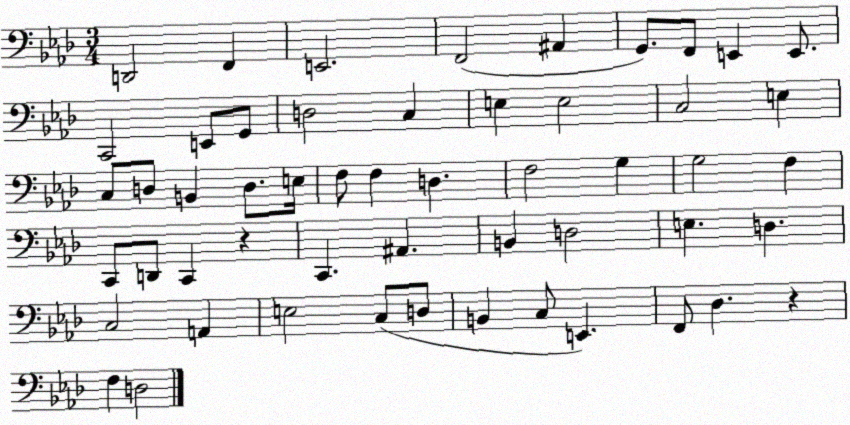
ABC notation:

X:1
T:
M:3/4
L:1/8
K:Ab clef=bass
=D,,4 F,,2 | =E,,6 | (F,,4 ^A,,2 | G,,3/2) F,, =E,,2 =E,,3/2 |
C,,4 =E,, G,, | =D,4 C,2 | =E,2 =E,4 | C,4 =E,2 |
C, =D, =B,,2 =D,3/2 =E,/2 | F, F,2 =D,3 | F,4 G,2 | G,4 F,2 |
C,, =D,, C,,2 z2 | C,,3 ^A,,3 | =B,,2 =D,4 | =E,3 =D,3 |
C,4 =A,,2 | =E,4 (C, =D, | =B,,2 C, =E,,3) | F,, D,3 z2 |
F,2 =D,4 |]